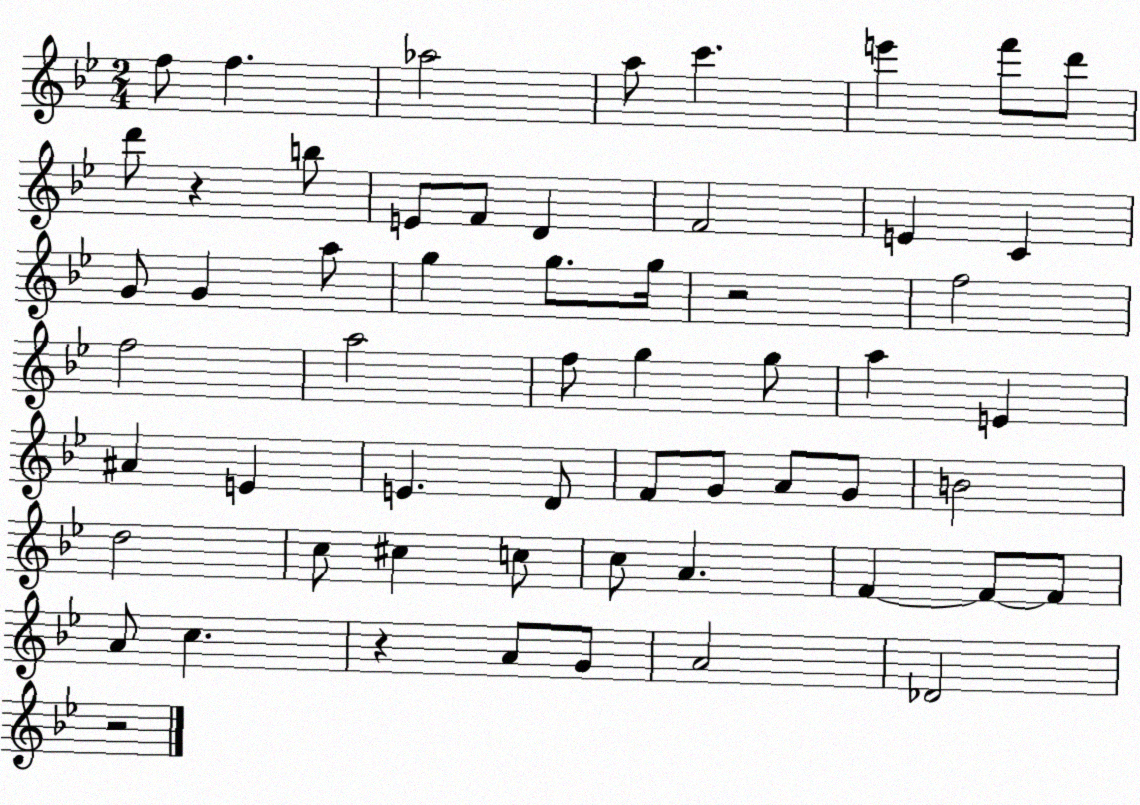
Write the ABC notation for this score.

X:1
T:
M:2/4
L:1/8
K:Bb
f f3 | _a4 | a c'3 | =e'2 f' d' |
d' z2 =b | =E F D2 | F4 | =E2 C2 |
G G2 a | g2 g3/2 g/2 | z4 | f4 |
f4 | a4 | f g2 g | a2 =E2 |
^A2 =E2 | =E3 D | F G A G | =B4 |
d4 | c ^c2 =c | c A3 | F2- F- F |
A c3 | z2 A G | A4 | _D4 |
z4 |]